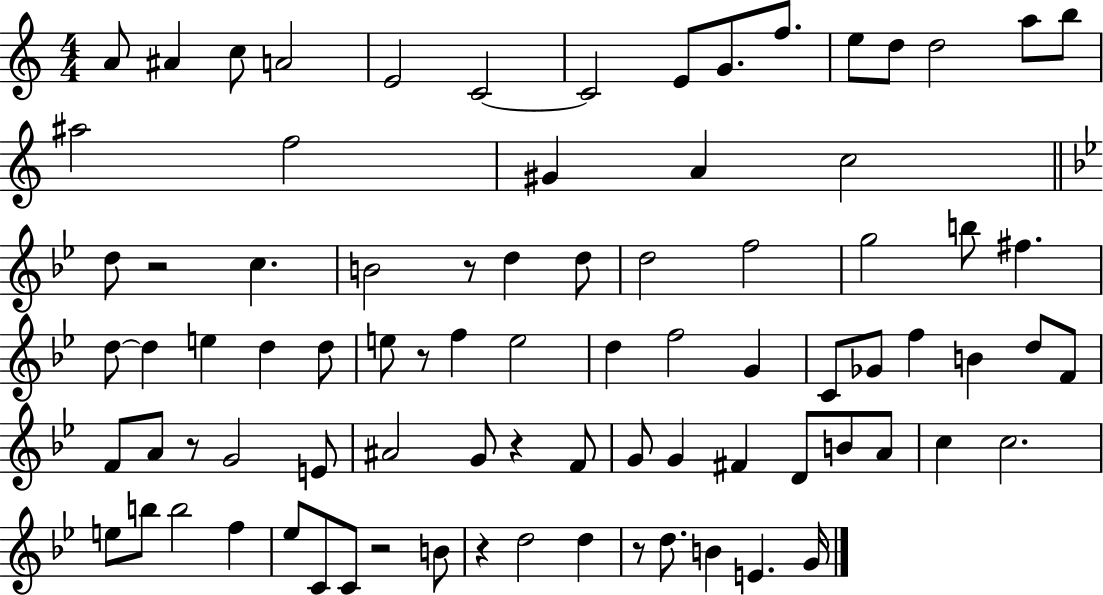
A4/e A#4/q C5/e A4/h E4/h C4/h C4/h E4/e G4/e. F5/e. E5/e D5/e D5/h A5/e B5/e A#5/h F5/h G#4/q A4/q C5/h D5/e R/h C5/q. B4/h R/e D5/q D5/e D5/h F5/h G5/h B5/e F#5/q. D5/e D5/q E5/q D5/q D5/e E5/e R/e F5/q E5/h D5/q F5/h G4/q C4/e Gb4/e F5/q B4/q D5/e F4/e F4/e A4/e R/e G4/h E4/e A#4/h G4/e R/q F4/e G4/e G4/q F#4/q D4/e B4/e A4/e C5/q C5/h. E5/e B5/e B5/h F5/q Eb5/e C4/e C4/e R/h B4/e R/q D5/h D5/q R/e D5/e. B4/q E4/q. G4/s